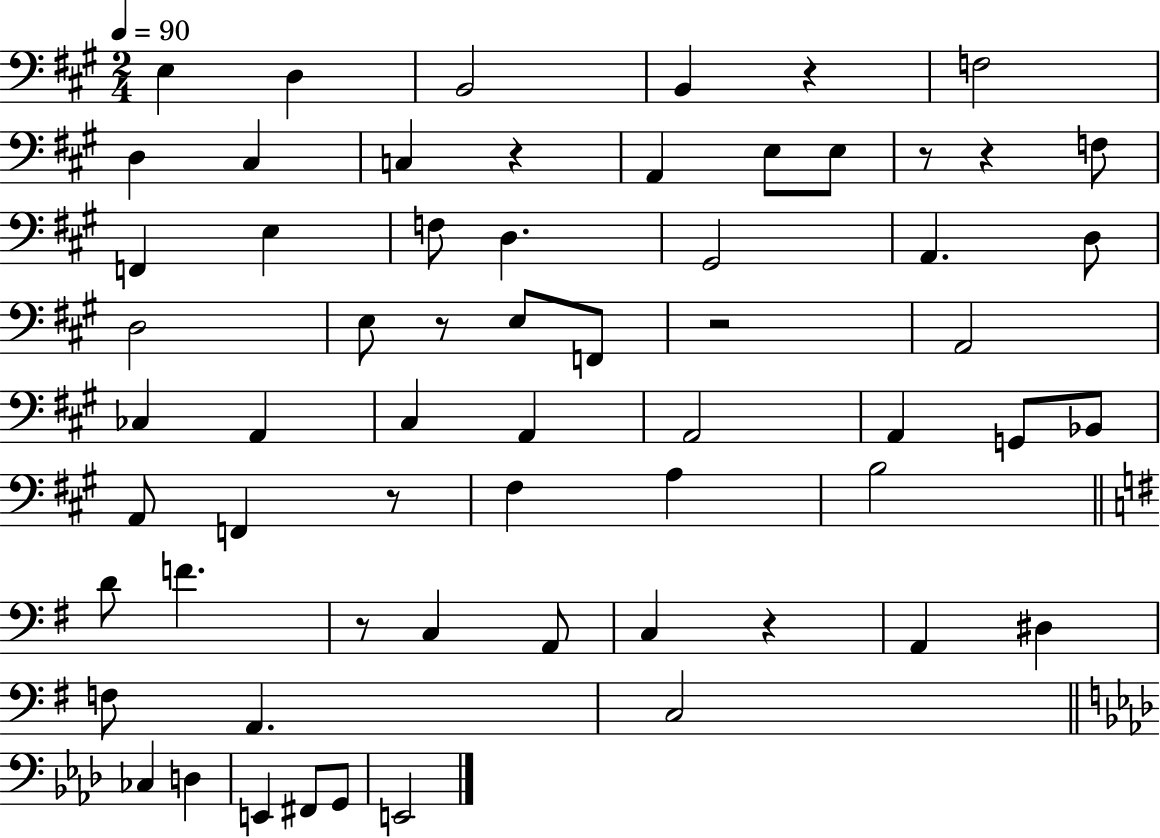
{
  \clef bass
  \numericTimeSignature
  \time 2/4
  \key a \major
  \tempo 4 = 90
  e4 d4 | b,2 | b,4 r4 | f2 | \break d4 cis4 | c4 r4 | a,4 e8 e8 | r8 r4 f8 | \break f,4 e4 | f8 d4. | gis,2 | a,4. d8 | \break d2 | e8 r8 e8 f,8 | r2 | a,2 | \break ces4 a,4 | cis4 a,4 | a,2 | a,4 g,8 bes,8 | \break a,8 f,4 r8 | fis4 a4 | b2 | \bar "||" \break \key g \major d'8 f'4. | r8 c4 a,8 | c4 r4 | a,4 dis4 | \break f8 a,4. | c2 | \bar "||" \break \key aes \major ces4 d4 | e,4 fis,8 g,8 | e,2 | \bar "|."
}